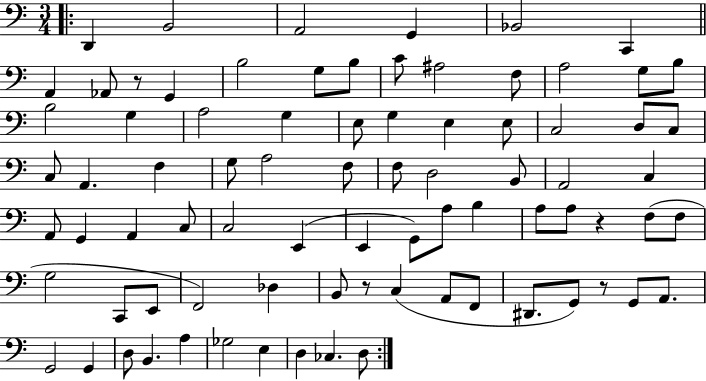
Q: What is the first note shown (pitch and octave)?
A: D2